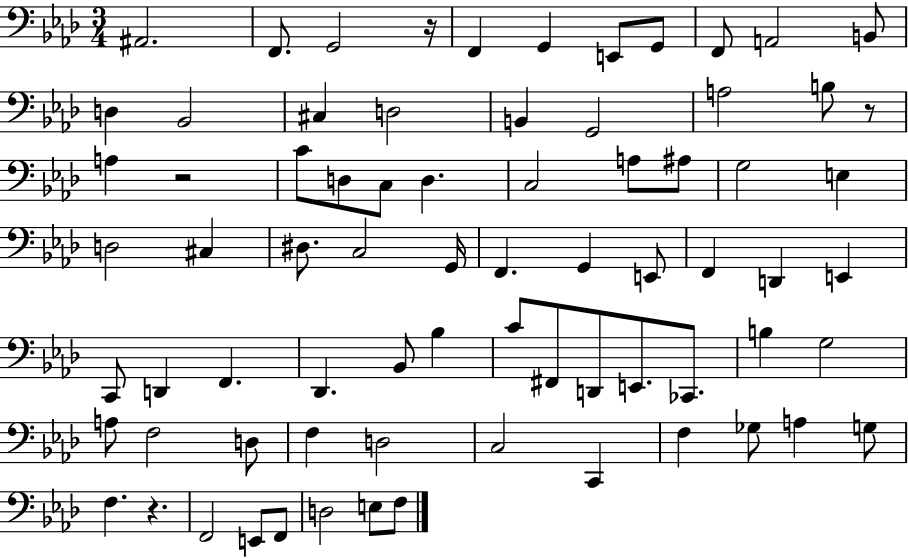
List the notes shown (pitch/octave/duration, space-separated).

A#2/h. F2/e. G2/h R/s F2/q G2/q E2/e G2/e F2/e A2/h B2/e D3/q Bb2/h C#3/q D3/h B2/q G2/h A3/h B3/e R/e A3/q R/h C4/e D3/e C3/e D3/q. C3/h A3/e A#3/e G3/h E3/q D3/h C#3/q D#3/e. C3/h G2/s F2/q. G2/q E2/e F2/q D2/q E2/q C2/e D2/q F2/q. Db2/q. Bb2/e Bb3/q C4/e F#2/e D2/e E2/e. Cb2/e. B3/q G3/h A3/e F3/h D3/e F3/q D3/h C3/h C2/q F3/q Gb3/e A3/q G3/e F3/q. R/q. F2/h E2/e F2/e D3/h E3/e F3/e